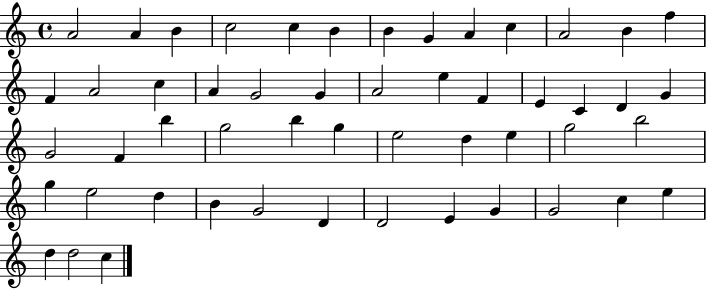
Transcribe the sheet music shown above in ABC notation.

X:1
T:
M:C
L:1/8
K:C
A4 A2 B2 | c4 c2 B2 | B2 G2 A2 c2 | A4 B2 f2 |
F2 A4 c2 | A2 G4 G2 | A4 e2 F2 | E2 C2 D2 G2 |
G4 F2 b2 | g4 b2 g2 | e4 d2 e2 | g4 b4 |
g2 e4 d2 | B2 G4 D2 | D4 E2 G2 | G4 c2 e2 |
d2 d4 c2 |]